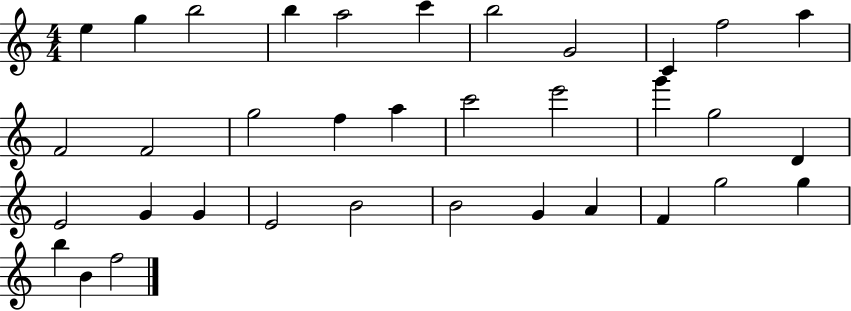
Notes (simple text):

E5/q G5/q B5/h B5/q A5/h C6/q B5/h G4/h C4/q F5/h A5/q F4/h F4/h G5/h F5/q A5/q C6/h E6/h G6/q G5/h D4/q E4/h G4/q G4/q E4/h B4/h B4/h G4/q A4/q F4/q G5/h G5/q B5/q B4/q F5/h